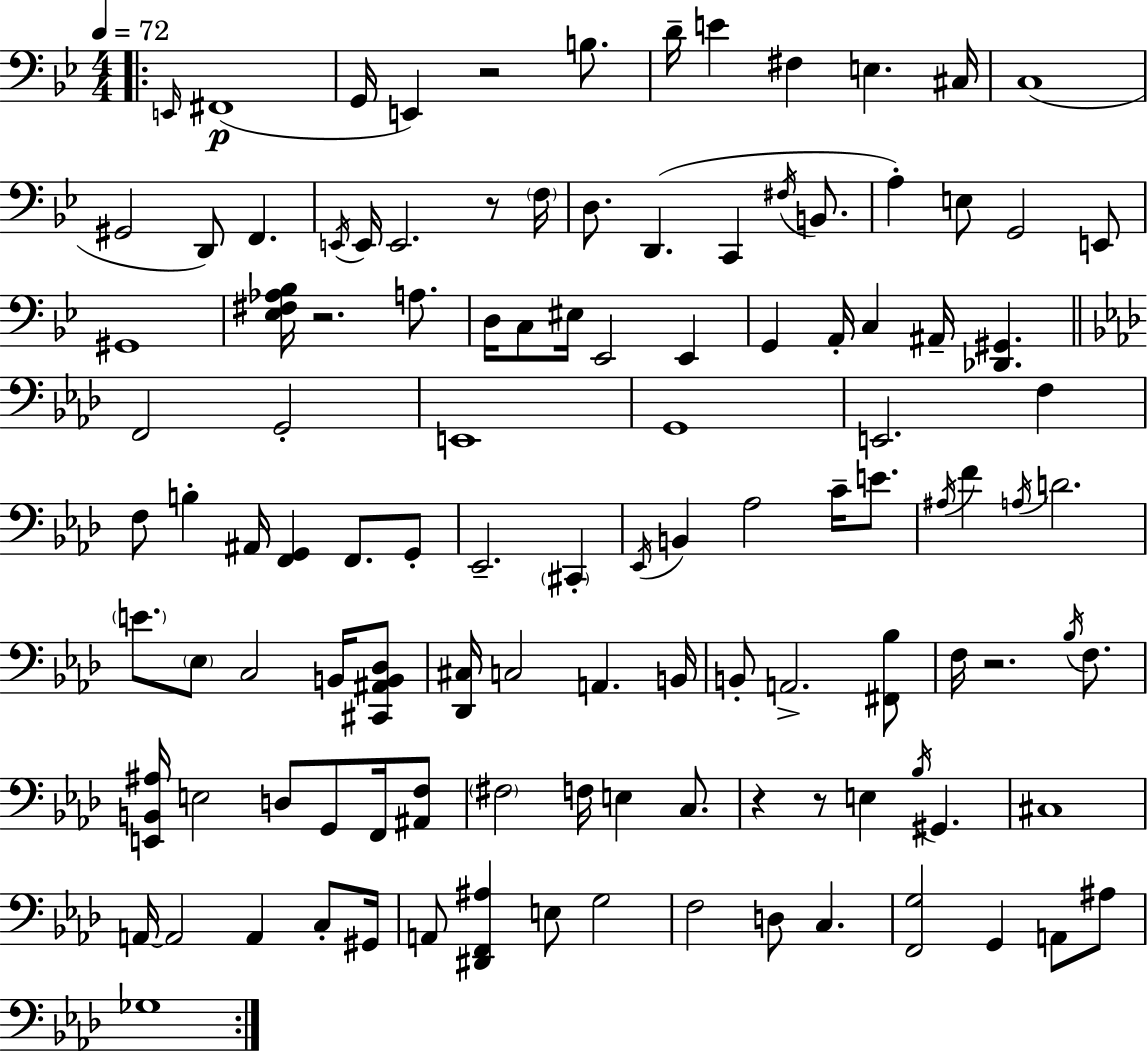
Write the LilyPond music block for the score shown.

{
  \clef bass
  \numericTimeSignature
  \time 4/4
  \key bes \major
  \tempo 4 = 72
  \repeat volta 2 { \bar ".|:" \grace { e,16 }(\p fis,1 | g,16 e,4) r2 b8. | d'16-- e'4 fis4 e4. cis16 | c1( | \break gis,2 d,8) f,4. | \acciaccatura { e,16 } e,16 e,2. r8 \parenthesize f16 | d8. d,4.( c,4 \acciaccatura { fis16 } b,8. | a4-.) e8 g,2 e,8 | \break gis,1 | <ees fis aes bes>16 r2. a8. | d16 c8 eis16 ees,2 ees,4 | g,4 a,16-. c4 ais,16-- <des, gis,>4. | \break \bar "||" \break \key aes \major f,2 g,2-. | e,1 | g,1 | e,2. f4 | \break f8 b4-. ais,16 <f, g,>4 f,8. g,8-. | ees,2.-- \parenthesize cis,4-. | \acciaccatura { ees,16 } b,4 aes2 c'16-- e'8. | \acciaccatura { ais16 } f'4 \acciaccatura { a16 } d'2. | \break \parenthesize e'8. \parenthesize ees8 c2 b,16 <cis, ais, b, des>8 | <des, cis>16 c2 a,4. b,16 | b,8-. a,2.-> <fis, bes>8 | f16 r2. \acciaccatura { bes16 } f8. | \break <e, b, ais>16 e2 d8 g,8 f,16 <ais, f>8 | \parenthesize fis2 f16 e4 c8. | r4 r8 e4 \acciaccatura { bes16 } gis,4. | cis1 | \break a,16~ a,2 a,4 c8-. gis,16 | a,8 <dis, f, ais>4 e8 g2 | f2 d8 c4. | <f, g>2 g,4 a,8 ais8 | \break ges1 | }
}